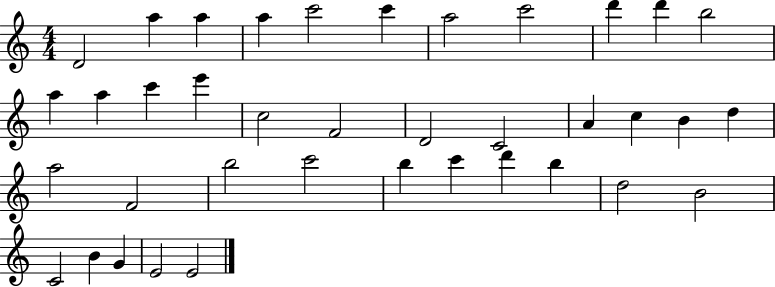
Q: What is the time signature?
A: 4/4